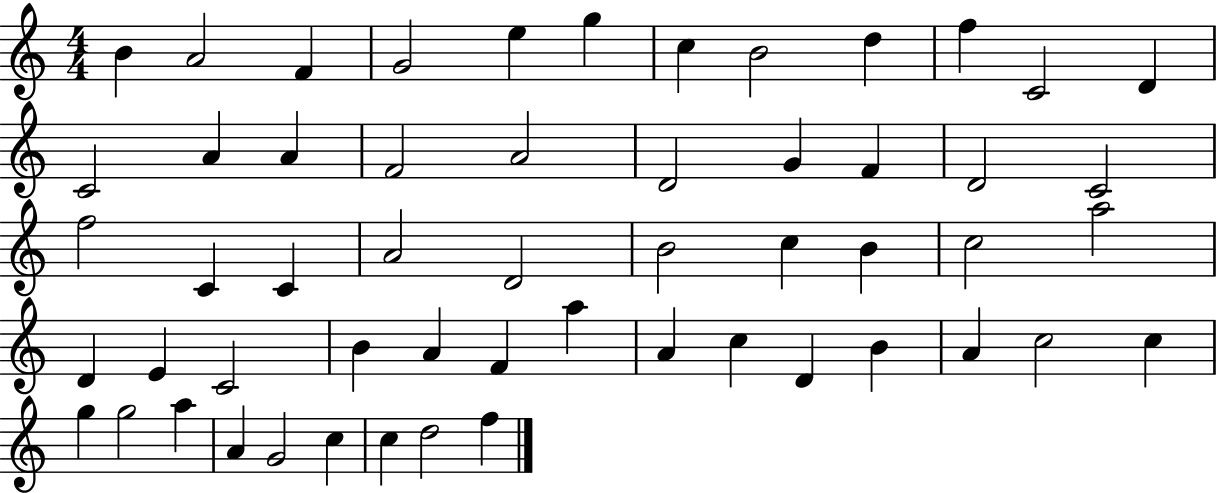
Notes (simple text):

B4/q A4/h F4/q G4/h E5/q G5/q C5/q B4/h D5/q F5/q C4/h D4/q C4/h A4/q A4/q F4/h A4/h D4/h G4/q F4/q D4/h C4/h F5/h C4/q C4/q A4/h D4/h B4/h C5/q B4/q C5/h A5/h D4/q E4/q C4/h B4/q A4/q F4/q A5/q A4/q C5/q D4/q B4/q A4/q C5/h C5/q G5/q G5/h A5/q A4/q G4/h C5/q C5/q D5/h F5/q